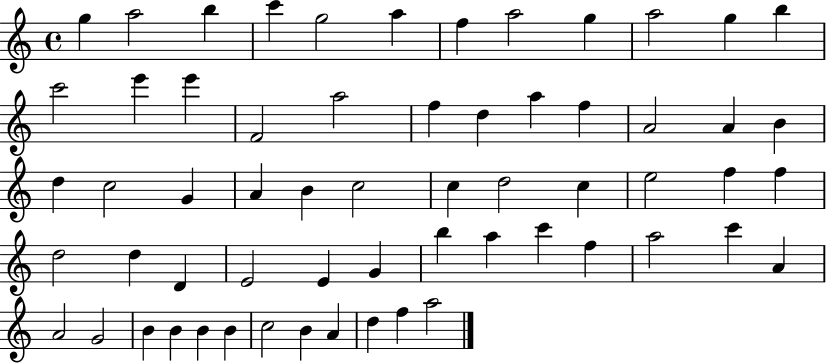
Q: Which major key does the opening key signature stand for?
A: C major